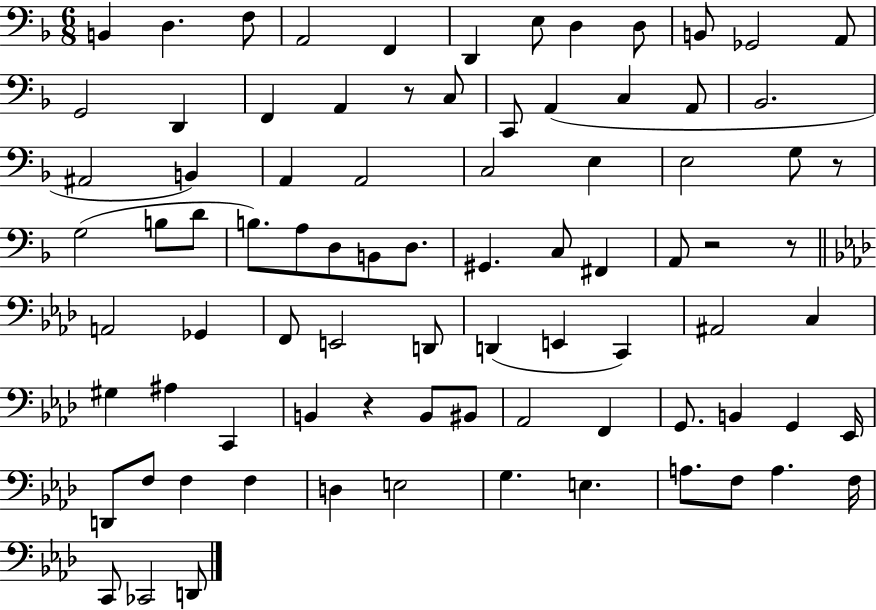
X:1
T:
M:6/8
L:1/8
K:F clef=bass
=B,,2 D,3 F, | A,,4 F,,2 | D,,2 E, D,2 D, | =B,, _G,,4 A,, |
G,,4 D,,2 | F,,2 A,,2 z C, | C,, (A,,2 C,2 A,, | B,,6 |
^A,,4 =B,,2) | A,,2 A,,4 | C,4 E,2 | E,4 G, z |
(G,4 =B, D | =B,3/2) A, D, =B,, D,3/2 | ^G,,3 C, ^F,,2 | A,, z4 z ||
K:Ab clef=bass
=A,,4 _G,,2 | F,, =E,,4 =D,, | (=D,,2 =E,,2 C,,2) | ^A,,4 C,2 |
^G,2 ^A,2 C,,2 | =B,,2 z2 =B,, ^B,, | A,,4 F,,2 | G,,3/2 =B,,2 G,,2 E,,/2 |
=D,, F, F,2 F,2 | =D,2 =E,4 | G,3 =E,3 | =A,3/2 F, =A,3 F,/2 |
C,, _C,,4 =D,, |]